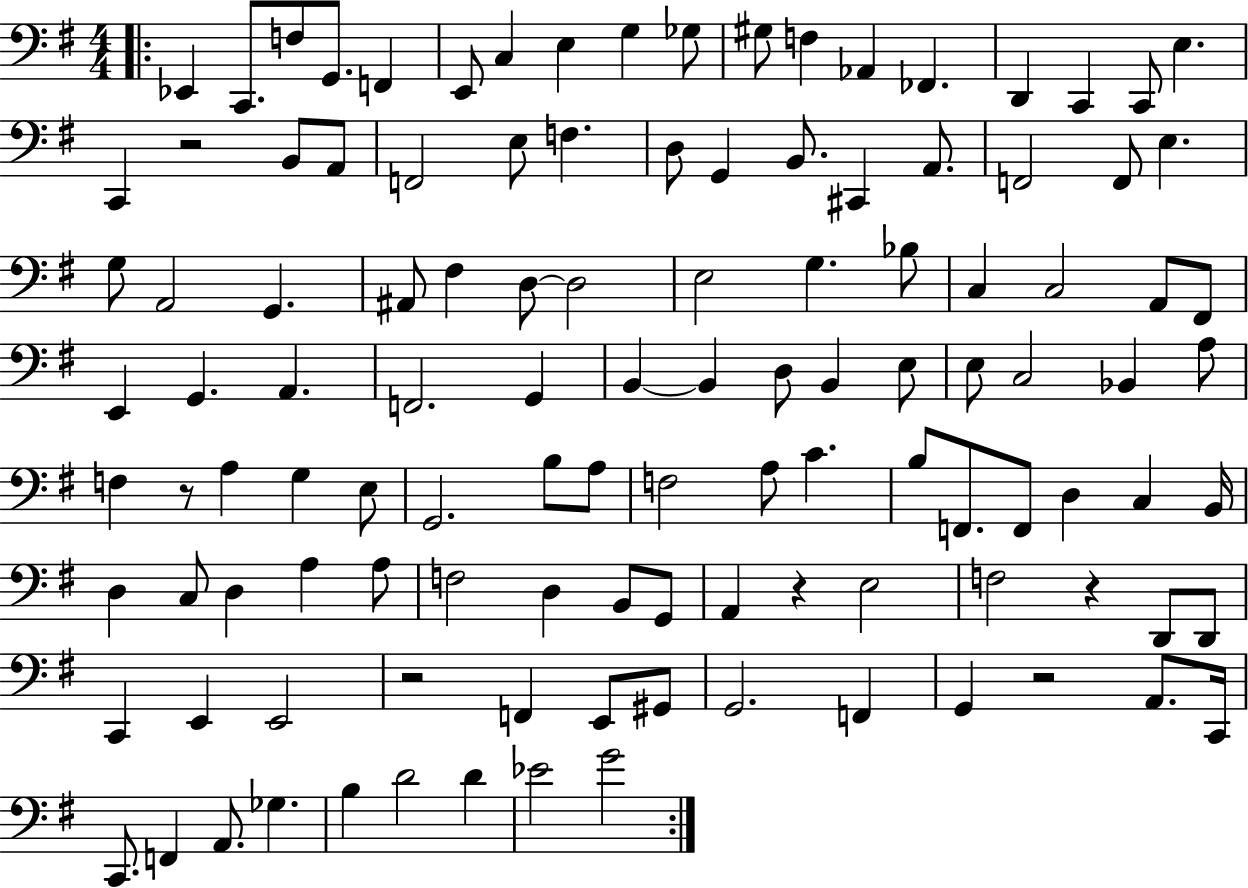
Eb2/q C2/e. F3/e G2/e. F2/q E2/e C3/q E3/q G3/q Gb3/e G#3/e F3/q Ab2/q Fb2/q. D2/q C2/q C2/e E3/q. C2/q R/h B2/e A2/e F2/h E3/e F3/q. D3/e G2/q B2/e. C#2/q A2/e. F2/h F2/e E3/q. G3/e A2/h G2/q. A#2/e F#3/q D3/e D3/h E3/h G3/q. Bb3/e C3/q C3/h A2/e F#2/e E2/q G2/q. A2/q. F2/h. G2/q B2/q B2/q D3/e B2/q E3/e E3/e C3/h Bb2/q A3/e F3/q R/e A3/q G3/q E3/e G2/h. B3/e A3/e F3/h A3/e C4/q. B3/e F2/e. F2/e D3/q C3/q B2/s D3/q C3/e D3/q A3/q A3/e F3/h D3/q B2/e G2/e A2/q R/q E3/h F3/h R/q D2/e D2/e C2/q E2/q E2/h R/h F2/q E2/e G#2/e G2/h. F2/q G2/q R/h A2/e. C2/s C2/e. F2/q A2/e. Gb3/q. B3/q D4/h D4/q Eb4/h G4/h